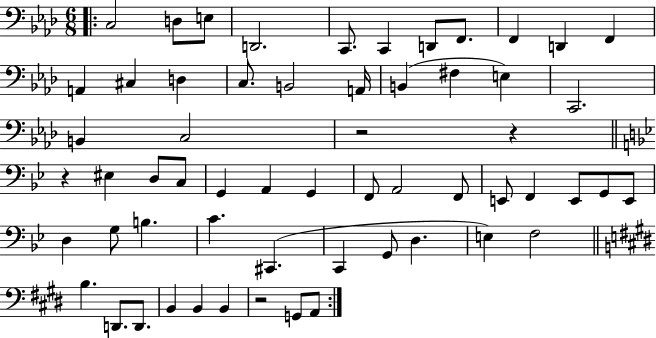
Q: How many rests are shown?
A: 4